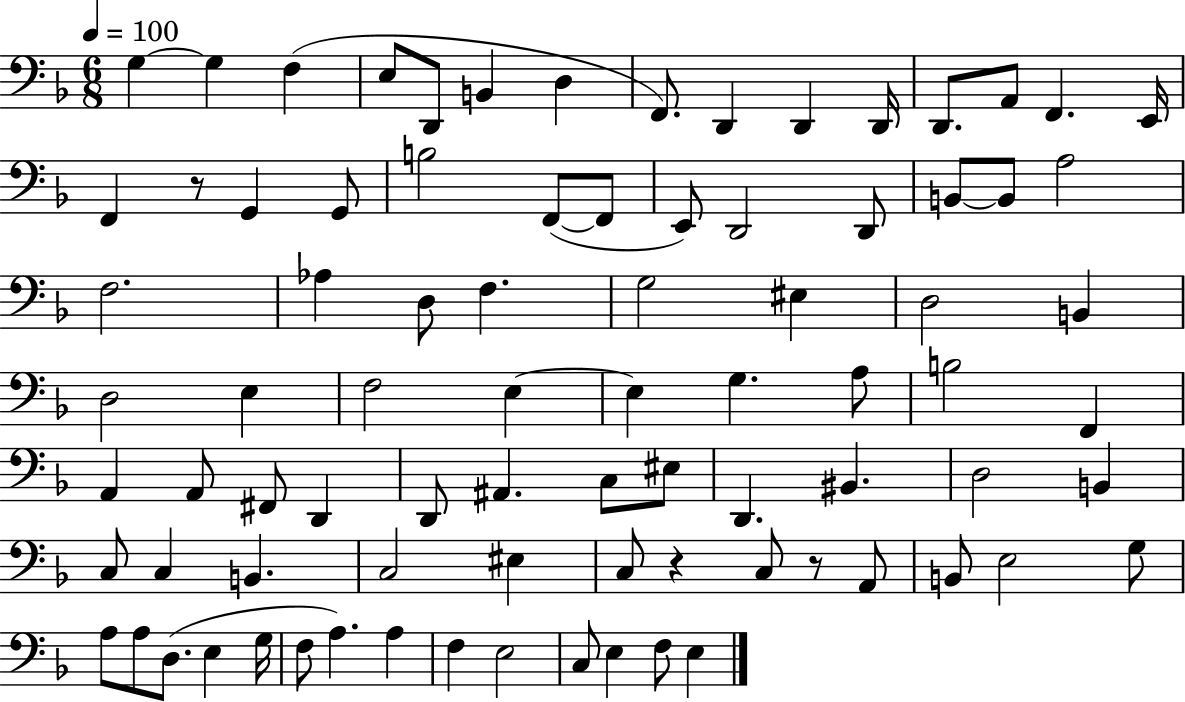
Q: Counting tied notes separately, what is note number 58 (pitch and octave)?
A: C3